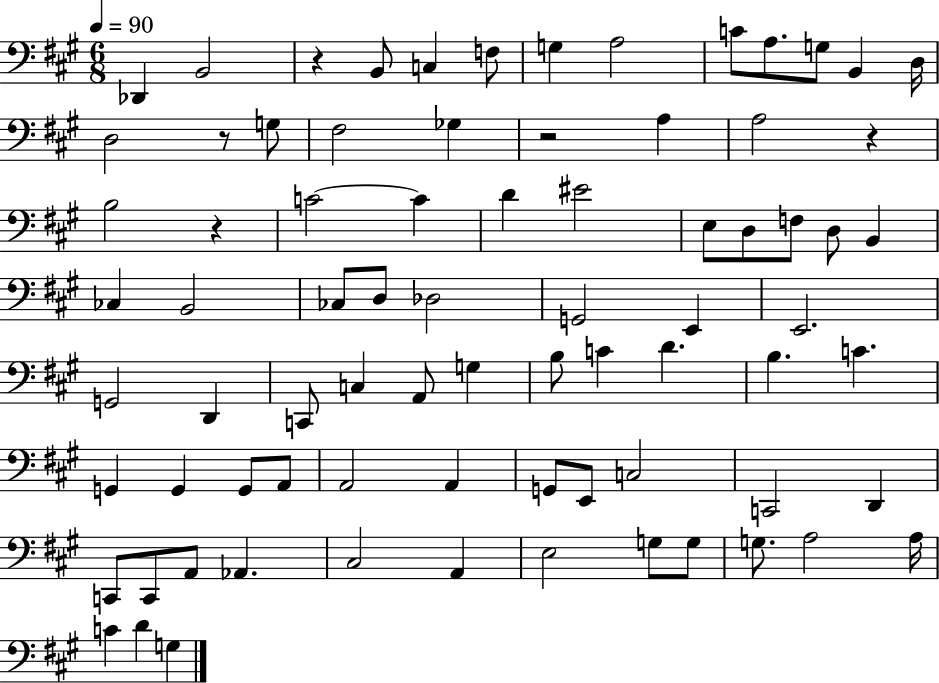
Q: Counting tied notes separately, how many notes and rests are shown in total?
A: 78